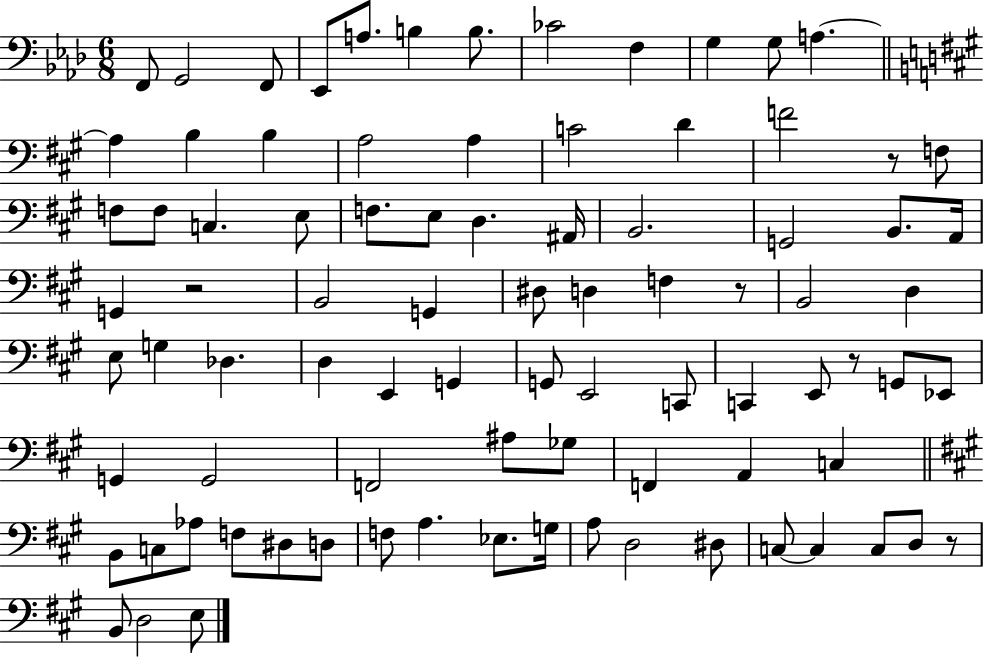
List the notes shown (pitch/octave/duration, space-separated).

F2/e G2/h F2/e Eb2/e A3/e. B3/q B3/e. Cb4/h F3/q G3/q G3/e A3/q. A3/q B3/q B3/q A3/h A3/q C4/h D4/q F4/h R/e F3/e F3/e F3/e C3/q. E3/e F3/e. E3/e D3/q. A#2/s B2/h. G2/h B2/e. A2/s G2/q R/h B2/h G2/q D#3/e D3/q F3/q R/e B2/h D3/q E3/e G3/q Db3/q. D3/q E2/q G2/q G2/e E2/h C2/e C2/q E2/e R/e G2/e Eb2/e G2/q G2/h F2/h A#3/e Gb3/e F2/q A2/q C3/q B2/e C3/e Ab3/e F3/e D#3/e D3/e F3/e A3/q. Eb3/e. G3/s A3/e D3/h D#3/e C3/e C3/q C3/e D3/e R/e B2/e D3/h E3/e